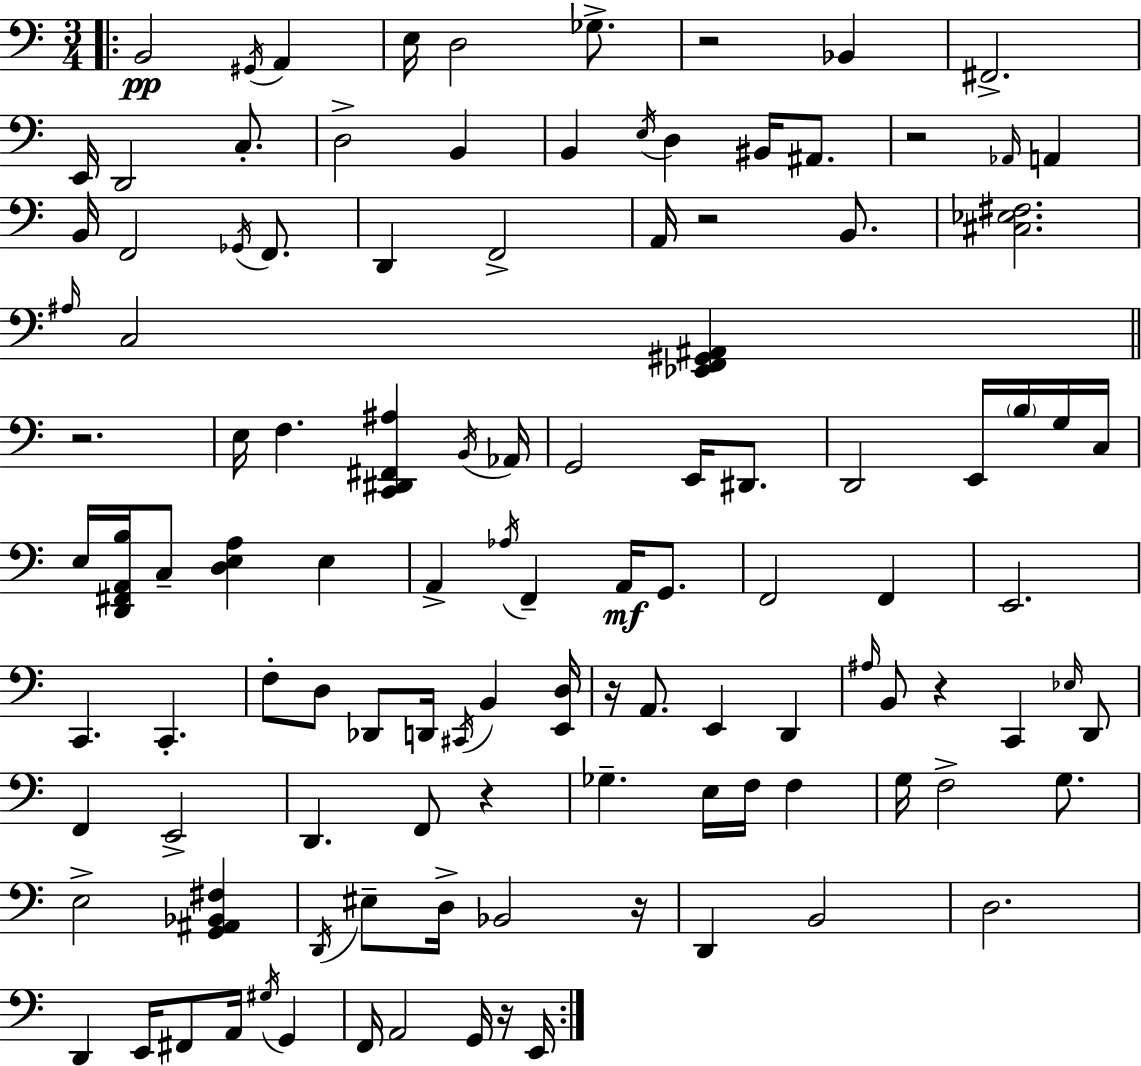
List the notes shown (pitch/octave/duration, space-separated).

B2/h {G#2/s} A2/q E3/s D3/h Gb3/e. R/h Bb2/q F#2/h. E2/s D2/h C3/e. D3/h B2/q B2/q {E3/s} D3/q B#2/s A#2/e. R/h {Ab2/s} A2/q B2/s F2/h {Gb2/s} F2/e. D2/q F2/h A2/s R/h B2/e. [C#3,Eb3,F#3]/h. {A#3/s} C3/h [Eb2,F2,G#2,A#2]/q R/h. E3/s F3/q. [C2,D#2,F#2,A#3]/q {B2/s} Ab2/s G2/h E2/s D#2/e. D2/h E2/s B3/s G3/s C3/s E3/s [D2,F#2,A2,B3]/s C3/e [D3,E3,A3]/q E3/q A2/q {Ab3/s} F2/q A2/s G2/e. F2/h F2/q E2/h. C2/q. C2/q. F3/e D3/e Db2/e D2/s {C#2/s} B2/q [E2,D3]/s R/s A2/e. E2/q D2/q {A#3/s} B2/e R/q C2/q {Eb3/s} D2/e F2/q E2/h D2/q. F2/e R/q Gb3/q. E3/s F3/s F3/q G3/s F3/h G3/e. E3/h [G2,A#2,Bb2,F#3]/q {D2/s} E#3/e D3/s Bb2/h R/s D2/q B2/h D3/h. D2/q E2/s F#2/e A2/s {G#3/s} G2/q F2/s A2/h G2/s R/s E2/s